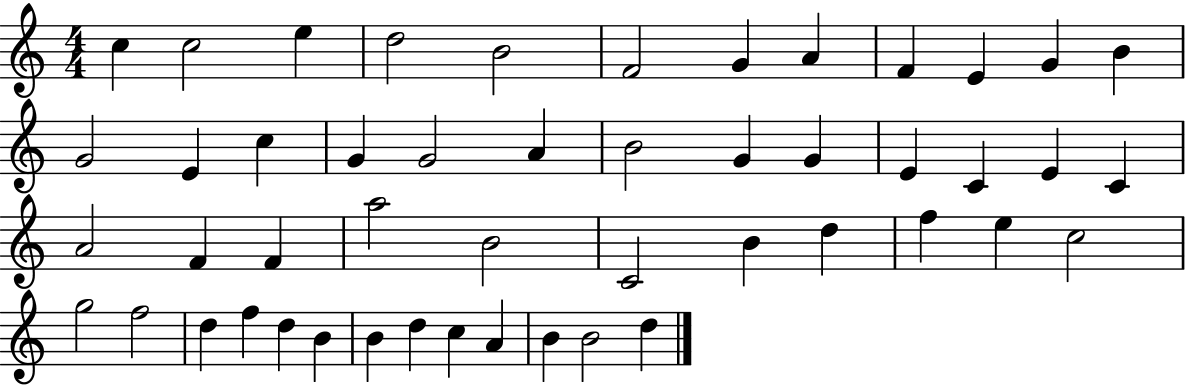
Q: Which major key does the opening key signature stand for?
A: C major